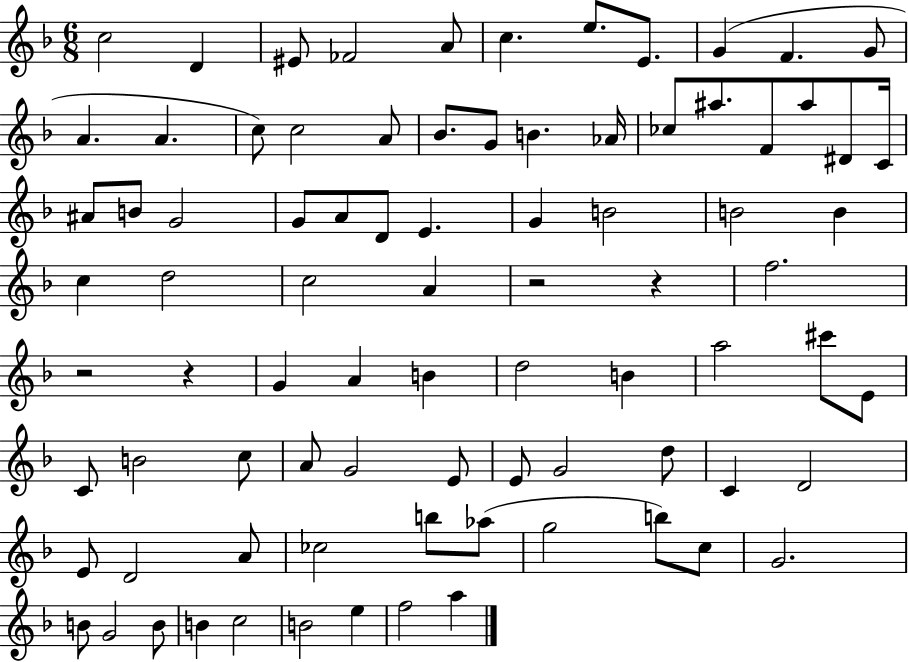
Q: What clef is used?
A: treble